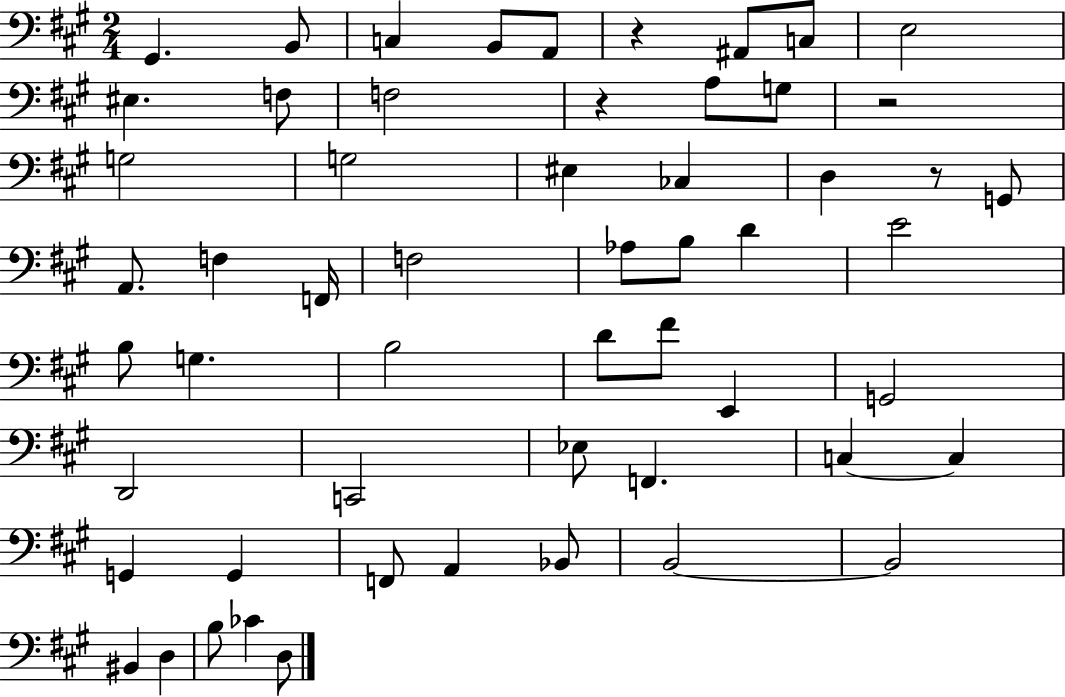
X:1
T:
M:2/4
L:1/8
K:A clef=bass
G,,3 B,, | =C,2 B,, A,, | z2 ^A,, =C, | E,4 |
^E,3 =F, | =F,4 | z2 A, =G, | z4 |
=G,4 | =G,4 | ^E,2 _C,2 | D,2 z =G,, |
A,,3/2 =F,2 =F,,/2 | =F,4 | _A, B, D2 | E4 |
B, =G,3 | B,4 | D F E,,2 | =G,,4 |
D,,4 | =C,,4 | _E, =F,,3 | =C,2- =C,2 |
=G,,2 =G,,2 | =F,, A,,2 _B,, | B,,4- | B,,4 |
^B,,2 D,2 | B, _C2 D, |]